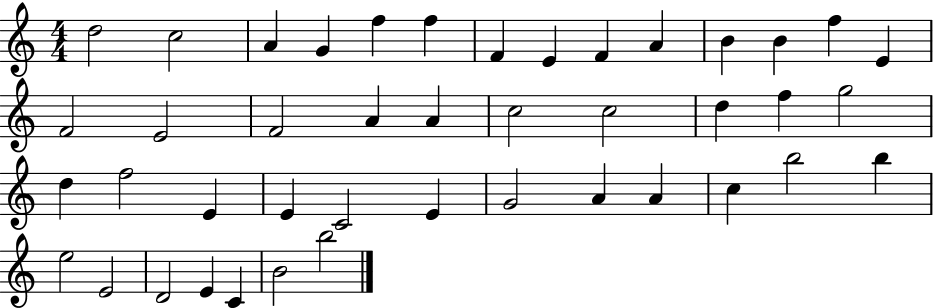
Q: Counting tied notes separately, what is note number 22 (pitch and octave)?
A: D5